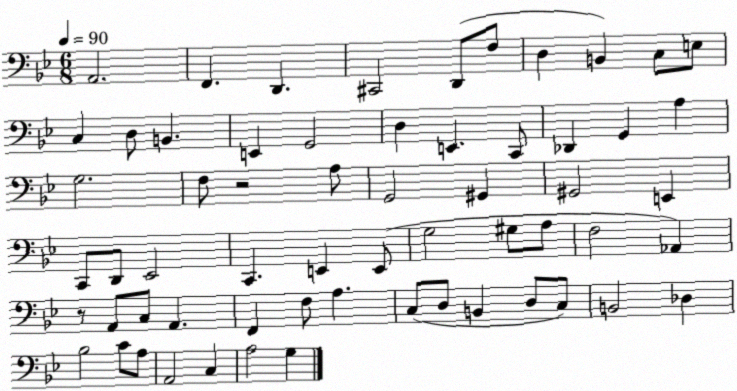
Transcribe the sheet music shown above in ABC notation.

X:1
T:
M:6/8
L:1/8
Q:1/4=90
K:Bb clef=bass
A,,6 | F,,3 D,,3 | ^C,,4 (D,, F, | D,2 =B,,2) C, =E, |
C,2 D, =B,,3 | =E,,2 G,,4 | D,2 =E,,3 C,, | _D,,2 G,,2 A,2 |
G,6 | F, z4 A, | G,,4 ^G,,2 | ^G,,4 =E,,2 |
C,, D,, E,,4 | C,,3 =E,,2 (=E,, | G,4 ^G, A, | F,4 _A,,2) |
z A,, C, A,,3 | F,,2 F, A,3 | (C, D, =B,,2 D, C,) | =B,,4 _D,2 |
B,4 C A, | A,,4 C,2 | A,4 G,2 |]